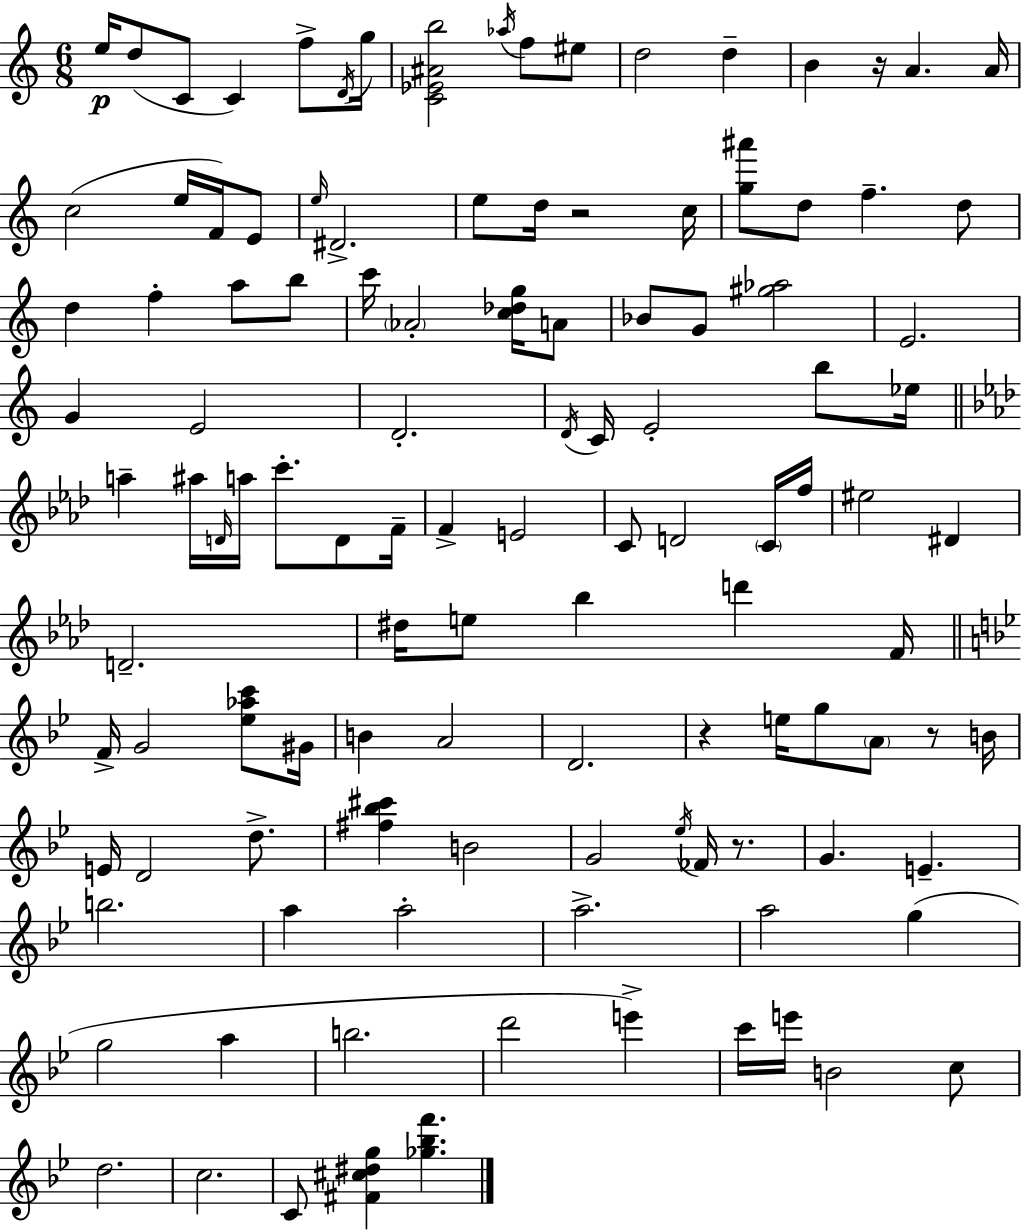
{
  \clef treble
  \numericTimeSignature
  \time 6/8
  \key c \major
  e''16\p d''8( c'8 c'4) f''8-> \acciaccatura { d'16 } g''16 | <c' ees' ais' b''>2 \acciaccatura { aes''16 } f''8 eis''8 | d''2 d''4-- | b'4 r16 a'4. a'16 | \break c''2( e''16 f'16) e'8 | \grace { e''16 } dis'2.-> | e''8 d''16 r2 c''16 | <g'' ais'''>8 d''8 f''4.-- d''8 | \break d''4 f''4-. a''8 b''8 | c'''16 \parenthesize aes'2-. <c'' des'' g''>16 a'8 | bes'8 g'8 <gis'' aes''>2 | e'2. | \break g'4 e'2 | d'2.-. | \acciaccatura { d'16 } c'16 e'2-. b''8 ees''16 | \bar "||" \break \key f \minor a''4-- ais''16 \grace { d'16 } a''16 c'''8.-. d'8 f'16-- | f'4-> e'2 | c'8 d'2 \parenthesize c'16 f''16 | eis''2 dis'4 | \break d'2.-- | dis''16 e''8 bes''4 d'''4 f'16 | \bar "||" \break \key g \minor f'16-> g'2 <ees'' aes'' c'''>8 gis'16 | b'4 a'2 | d'2. | r4 e''16 g''8 \parenthesize a'8 r8 b'16 | \break e'16 d'2 d''8.-> | <fis'' bes'' cis'''>4 b'2 | g'2 \acciaccatura { ees''16 } fes'16 r8. | g'4. e'4.-- | \break b''2. | a''4 a''2-. | a''2.-> | a''2 g''4( | \break g''2 a''4 | b''2. | d'''2 e'''4->) | c'''16 e'''16 b'2 c''8 | \break d''2. | c''2. | c'8 <fis' cis'' dis'' g''>4 <ges'' bes'' f'''>4. | \bar "|."
}